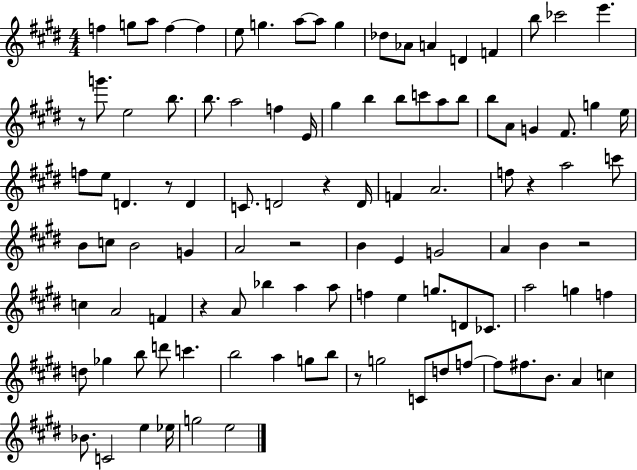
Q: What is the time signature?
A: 4/4